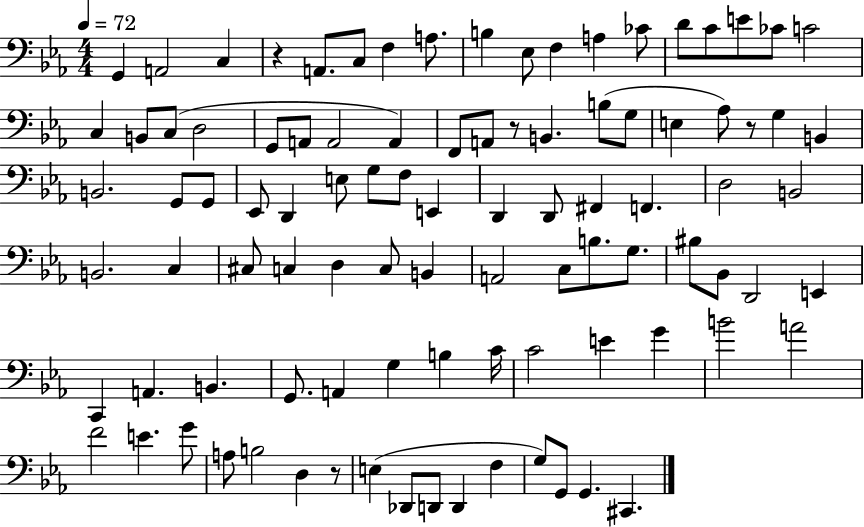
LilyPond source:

{
  \clef bass
  \numericTimeSignature
  \time 4/4
  \key ees \major
  \tempo 4 = 72
  g,4 a,2 c4 | r4 a,8. c8 f4 a8. | b4 ees8 f4 a4 ces'8 | d'8 c'8 e'8 ces'8 c'2 | \break c4 b,8 c8( d2 | g,8 a,8 a,2 a,4) | f,8 a,8 r8 b,4. b8( g8 | e4 aes8) r8 g4 b,4 | \break b,2. g,8 g,8 | ees,8 d,4 e8 g8 f8 e,4 | d,4 d,8 fis,4 f,4. | d2 b,2 | \break b,2. c4 | cis8 c4 d4 c8 b,4 | a,2 c8 b8. g8. | bis8 bes,8 d,2 e,4 | \break c,4 a,4. b,4. | g,8. a,4 g4 b4 c'16 | c'2 e'4 g'4 | b'2 a'2 | \break f'2 e'4. g'8 | a8 b2 d4 r8 | e4( des,8 d,8 d,4 f4 | g8) g,8 g,4. cis,4. | \break \bar "|."
}